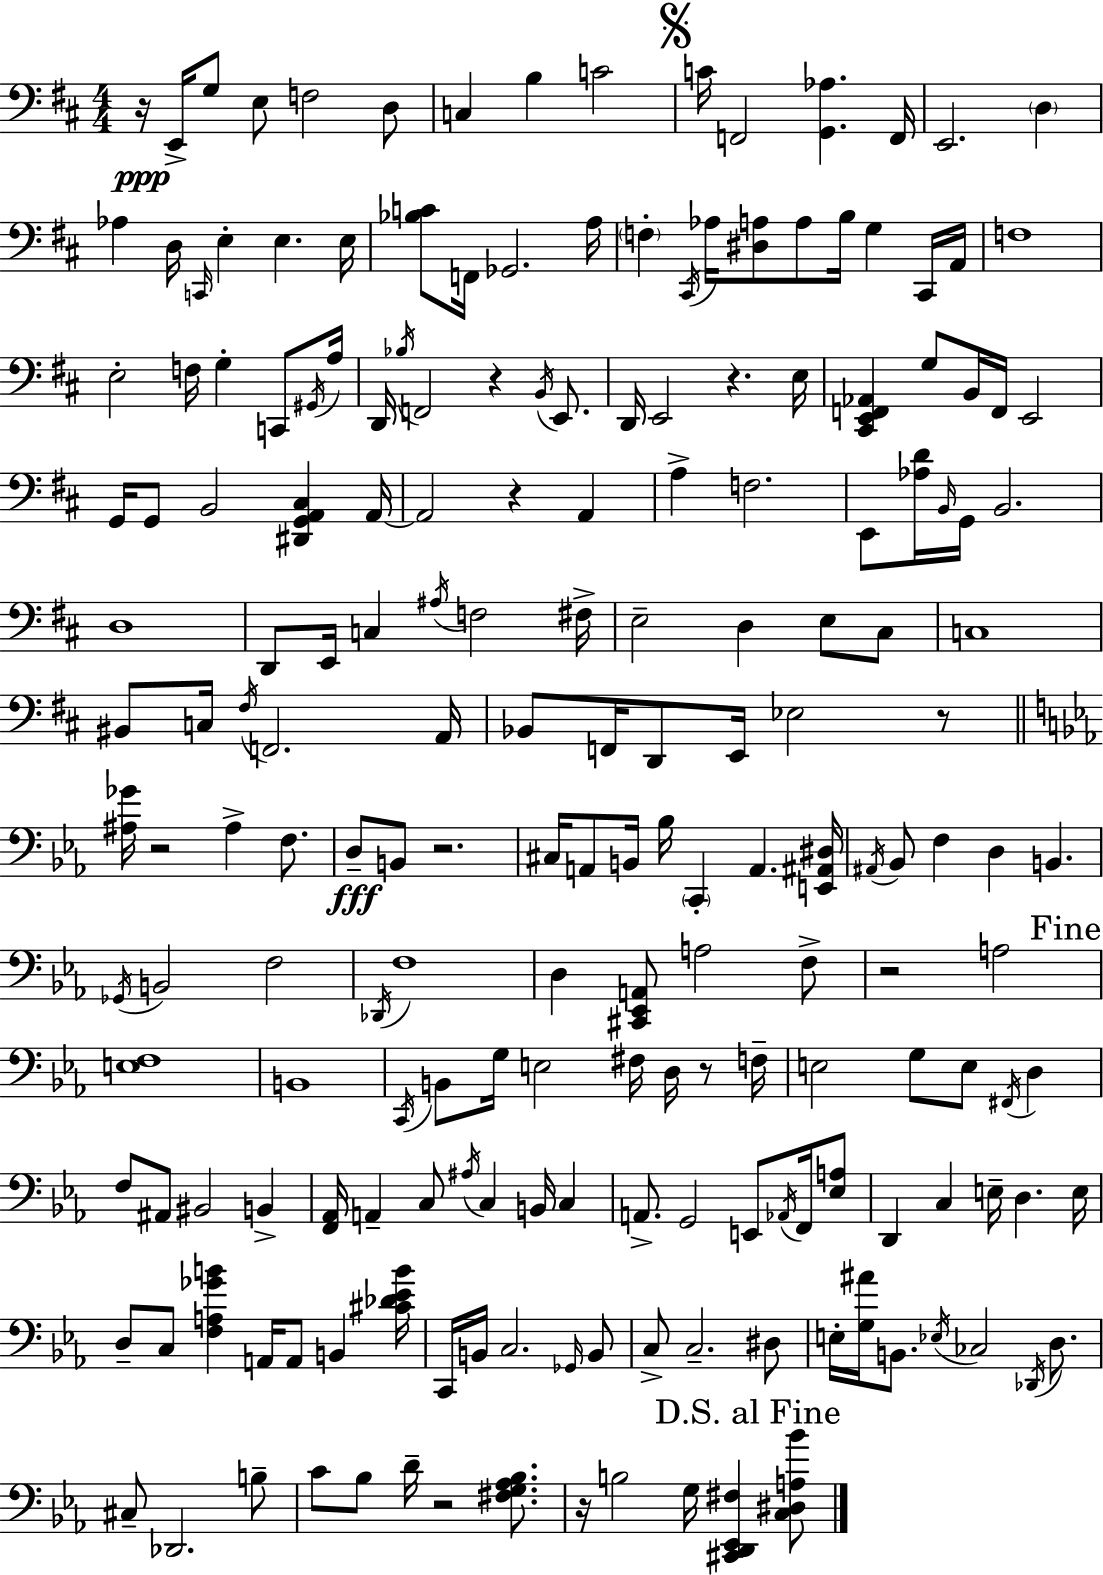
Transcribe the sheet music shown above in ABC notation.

X:1
T:
M:4/4
L:1/8
K:D clef=bass
!ppp!z/2 !accent!E,,/2 G, E, =F,4 D, | =C,2 B,2 =C4 !segno!| =C/2 =F,,4 [G,,_A,]3 =F,,/2 | E,,6 D,2 |
_A,2 D,/2 {=C,,/2} .E,2 E,3 E,/2 | [_B,=C] =F,,/2 _G,,6 A,/2 | .=F,2 {/C,,/2} _A,/2 [^D,=A,] =A, B,/2 G,2 C,,/2 =A,,/2 | =F,8 |
.E,4 =F,/2 .G,2 =C,, {/^G,,/2} A,/2 | D,,/2 {/_B,/2} =F,,4 z2 {/=B,,/2} E,,3/2 | D,,/2 E,,4 z3 E,/2 | [C,,E,,=F,,_A,,]2 G, B,,/2 =F,,/2 E,,4 |
G,,/2 G,, B,,4 [^D,,G,,A,,C,]2 A,,/2- | A,,4 z2 A,,2 | !accent!A,2 =F,6 | E,, [_A,D]/2 {B,,/2} G,,/2 B,,6 |
D,8 | D,, E,,/2 =C,2 {/^A,/2} =F,4 !accent!^F,/2 | !tenuto!E,4 D,2 E, C, | =C,8 |
^B,, =C,/2 {/F,/2} =F,,6 A,,/2 | _B,, =F,,/2 D,, E,,/2 _E,4 z ||
K:Eb clef=bass
[^A,_G]/2 z4 !accent!^A,2 F,3/2 | !fff!!tenuto!D, =B,, z6 | ^C,/2 =A,, =B,,/2 _B,/2 .=C,,2 =A,,3 [=E,,^A,,^D,]/2 | {/^A,,/2} B,, F,2 D,2 =B,,3 |
{/_G,,/2} =B,,4 F,4 | {/_D,,/2} F,8 | D,2 [^C,,E,,=A,,] =A,4 !accent!F, | z4 =A,4 "^Fine"|
[=E,F,]8 | =B,,8 | {/C,,/2} =B,, G,/2 =E,4 ^F,/2 D,/2 z !tenuto!=F,/2 | =E,4 G, =E, {/^F,,/2} D,2 |
F, ^A,, ^B,,4 !accent!=B,,2 | [F,,A,,]/2 !tenuto!=A,,2 C, {/^A,/2} C,2 =B,,/2 C,2 | !accent!=A,,3/2 G,,4 =E,, {/_A,,/2} F,,/2 [_E,=A,] | D,,2 C,2 !tenuto!=E,/2 D,3 =E,/2 |
!tenuto!D, C, [F,=A,_G=B]2 =A,,/2 =A,, =B,,2 [^C_DE=B]/2 | C,,/2 =B,,/2 C,6 {_G,,/2} =B,, | !accent!C, !tenuto!C,6 ^D, | .=E,/2 [G,^A]/2 =B,,3/2 {/_E,/2} _C,4 {/_D,,/2} =D,3/2 |
!tenuto!^C, _D,,6 !tenuto!=B, | C B, !tenuto!D/2 z4 [^F,G,A,B,]3/2 | z/2 =B,4 G,/2 [^C,,D,,E,,^F,]2 [=C,^D,=A,_B] "^D.S. al Fine"|]